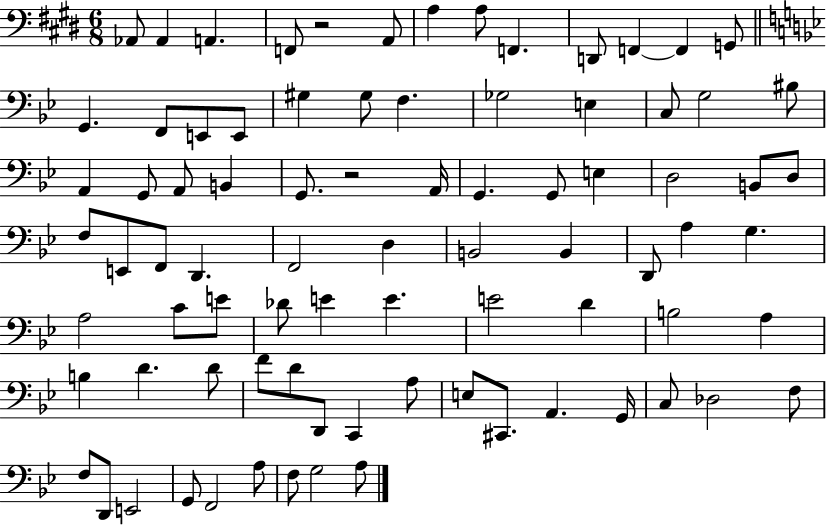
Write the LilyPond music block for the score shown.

{
  \clef bass
  \numericTimeSignature
  \time 6/8
  \key e \major
  aes,8 aes,4 a,4. | f,8 r2 a,8 | a4 a8 f,4. | d,8 f,4~ f,4 g,8 | \break \bar "||" \break \key bes \major g,4. f,8 e,8 e,8 | gis4 gis8 f4. | ges2 e4 | c8 g2 bis8 | \break a,4 g,8 a,8 b,4 | g,8. r2 a,16 | g,4. g,8 e4 | d2 b,8 d8 | \break f8 e,8 f,8 d,4. | f,2 d4 | b,2 b,4 | d,8 a4 g4. | \break a2 c'8 e'8 | des'8 e'4 e'4. | e'2 d'4 | b2 a4 | \break b4 d'4. d'8 | f'8 d'8 d,8 c,4 a8 | e8 cis,8. a,4. g,16 | c8 des2 f8 | \break f8 d,8 e,2 | g,8 f,2 a8 | f8 g2 a8 | \bar "|."
}